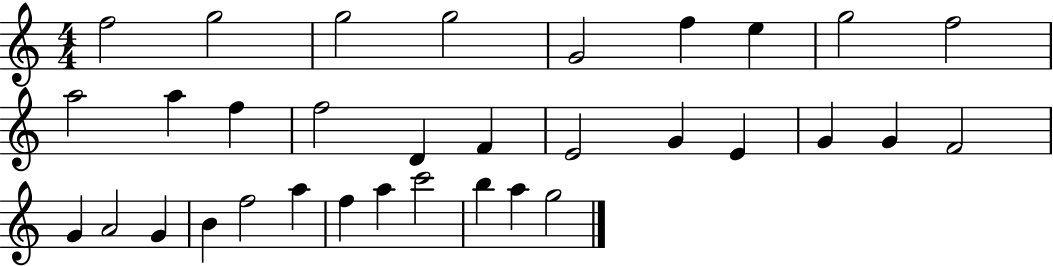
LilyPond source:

{
  \clef treble
  \numericTimeSignature
  \time 4/4
  \key c \major
  f''2 g''2 | g''2 g''2 | g'2 f''4 e''4 | g''2 f''2 | \break a''2 a''4 f''4 | f''2 d'4 f'4 | e'2 g'4 e'4 | g'4 g'4 f'2 | \break g'4 a'2 g'4 | b'4 f''2 a''4 | f''4 a''4 c'''2 | b''4 a''4 g''2 | \break \bar "|."
}